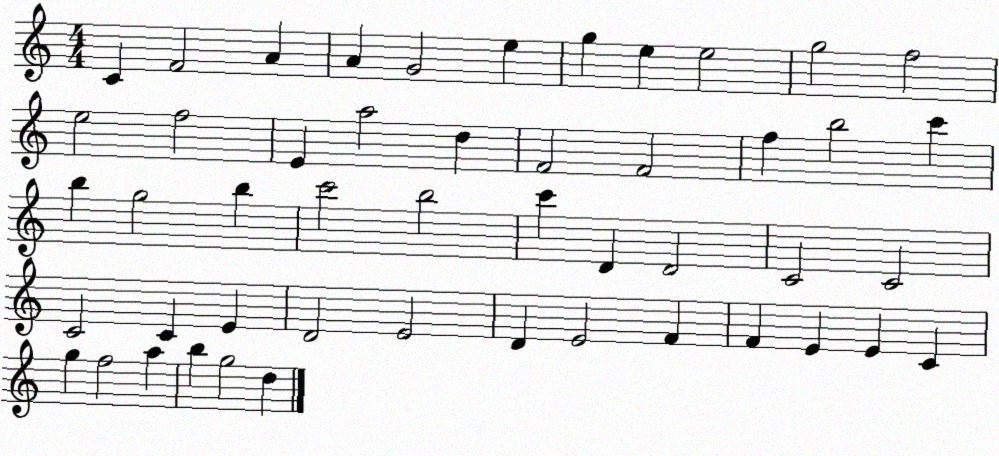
X:1
T:
M:4/4
L:1/8
K:C
C2 F4 A2 | A2 G4 e2 | g2 e2 e4 | g4 f4 |
e4 f4 | E2 a4 d2 | F4 F4 | f2 b4 c'2 |
b2 g4 b2 | c'4 b4 | c'2 D2 D4 | C4 C4 |
C4 C2 E2 | D4 E4 | D2 E4 F2 | F2 E2 E2 C2 |
g2 f4 a2 | b2 g4 d2 |]